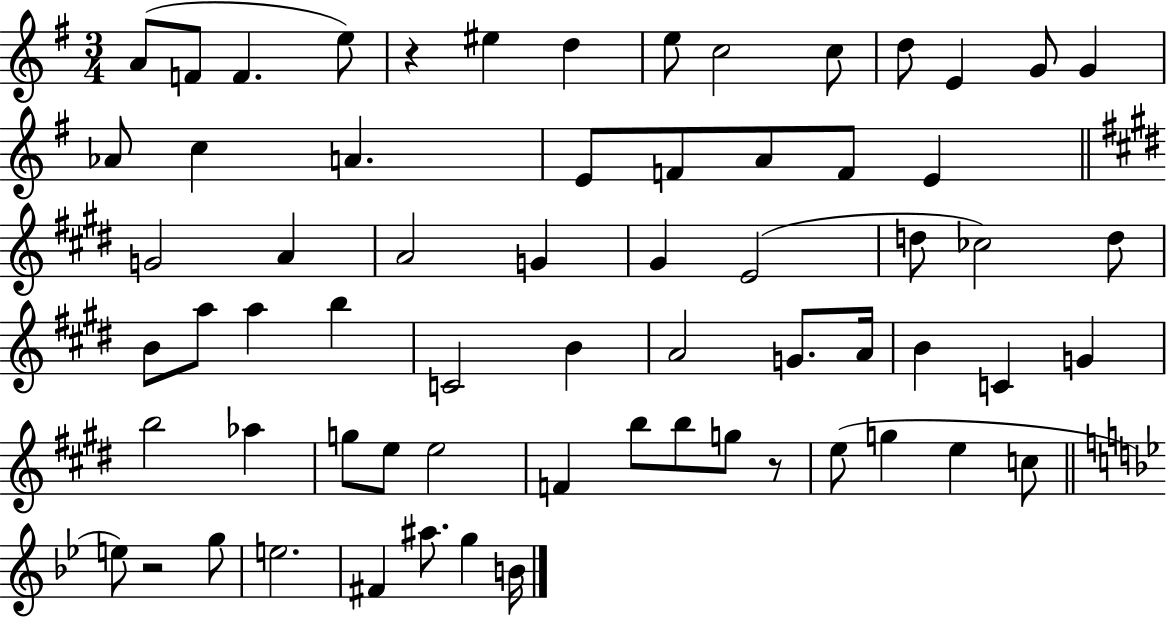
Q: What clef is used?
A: treble